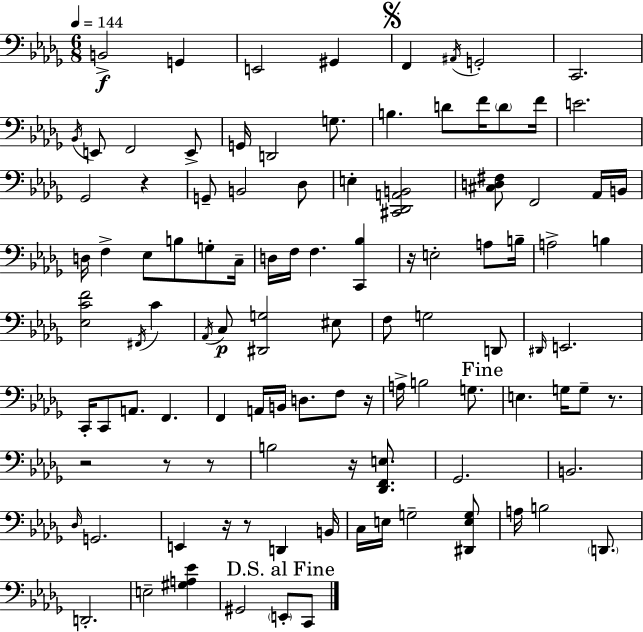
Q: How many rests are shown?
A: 10